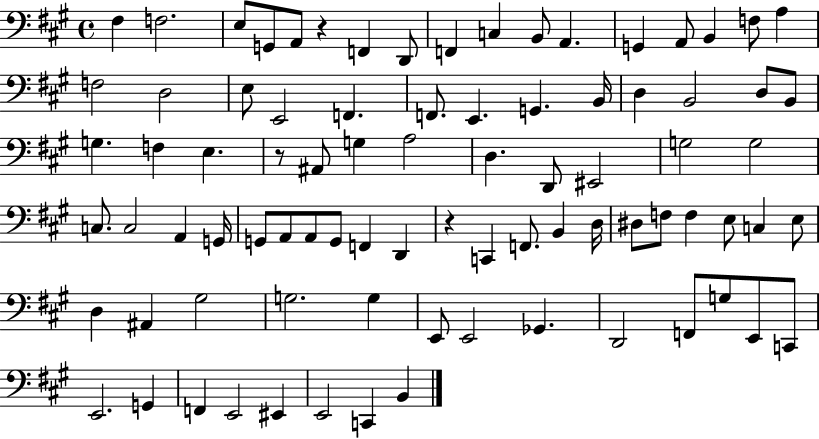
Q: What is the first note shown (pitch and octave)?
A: F#3